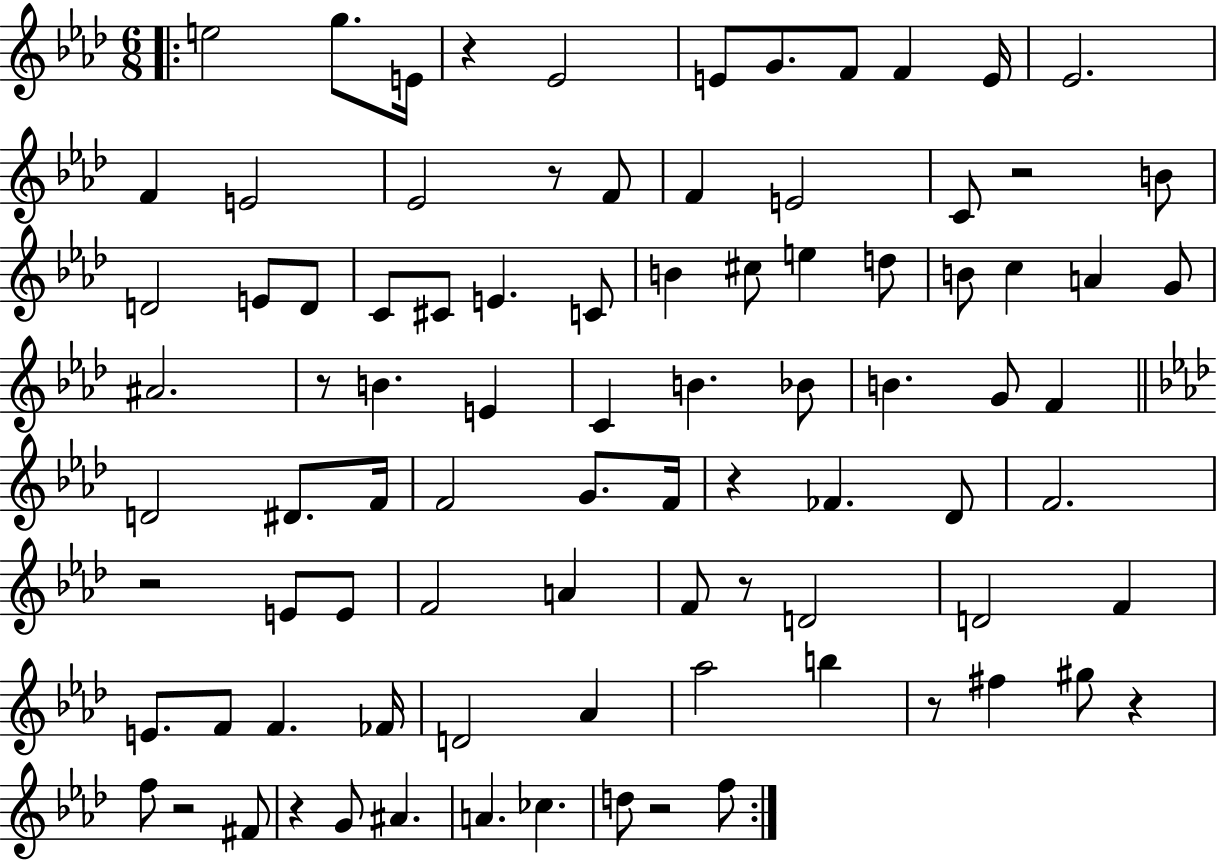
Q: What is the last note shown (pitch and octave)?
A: F5